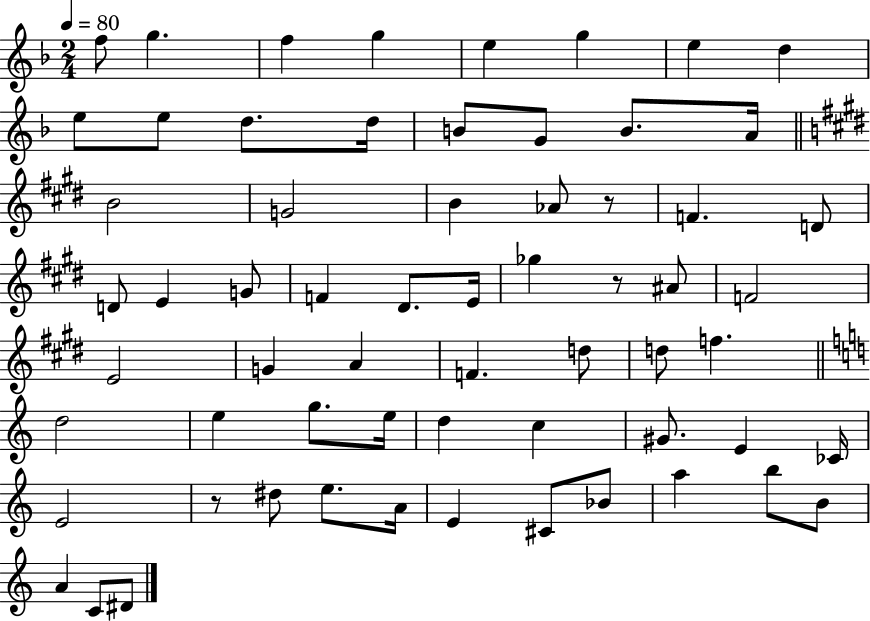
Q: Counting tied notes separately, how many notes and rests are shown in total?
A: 63